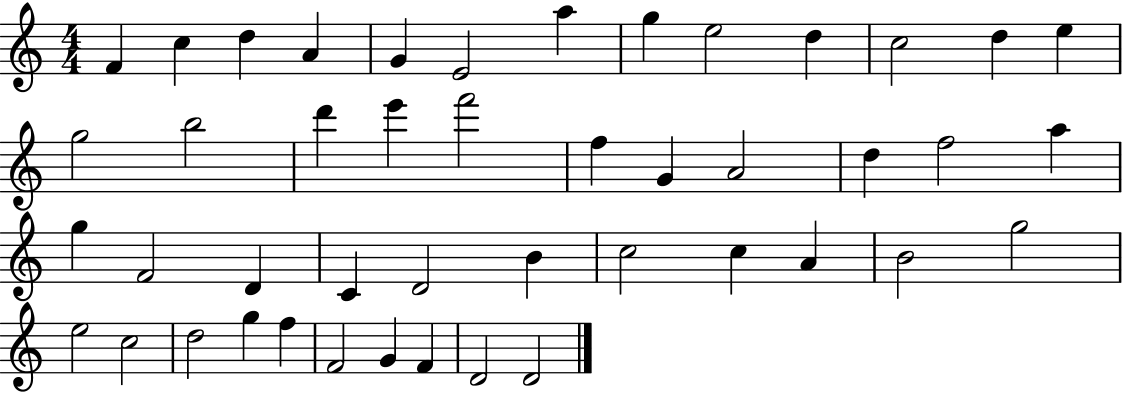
{
  \clef treble
  \numericTimeSignature
  \time 4/4
  \key c \major
  f'4 c''4 d''4 a'4 | g'4 e'2 a''4 | g''4 e''2 d''4 | c''2 d''4 e''4 | \break g''2 b''2 | d'''4 e'''4 f'''2 | f''4 g'4 a'2 | d''4 f''2 a''4 | \break g''4 f'2 d'4 | c'4 d'2 b'4 | c''2 c''4 a'4 | b'2 g''2 | \break e''2 c''2 | d''2 g''4 f''4 | f'2 g'4 f'4 | d'2 d'2 | \break \bar "|."
}